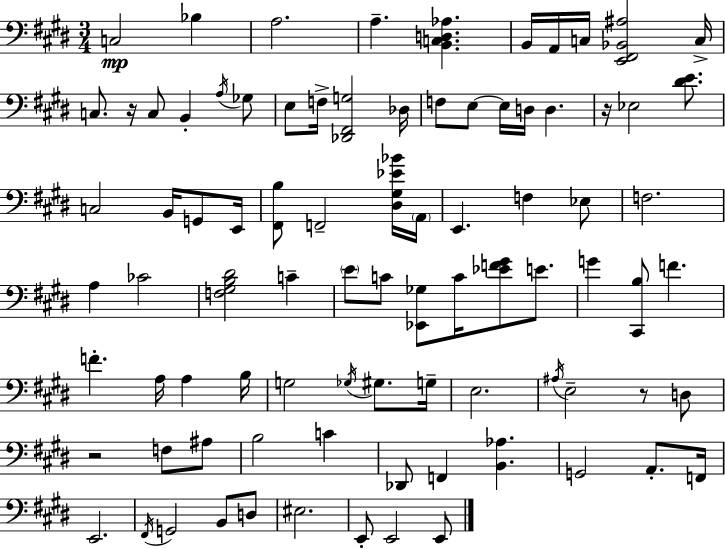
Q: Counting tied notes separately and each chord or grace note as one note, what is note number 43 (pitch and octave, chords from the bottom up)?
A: E4